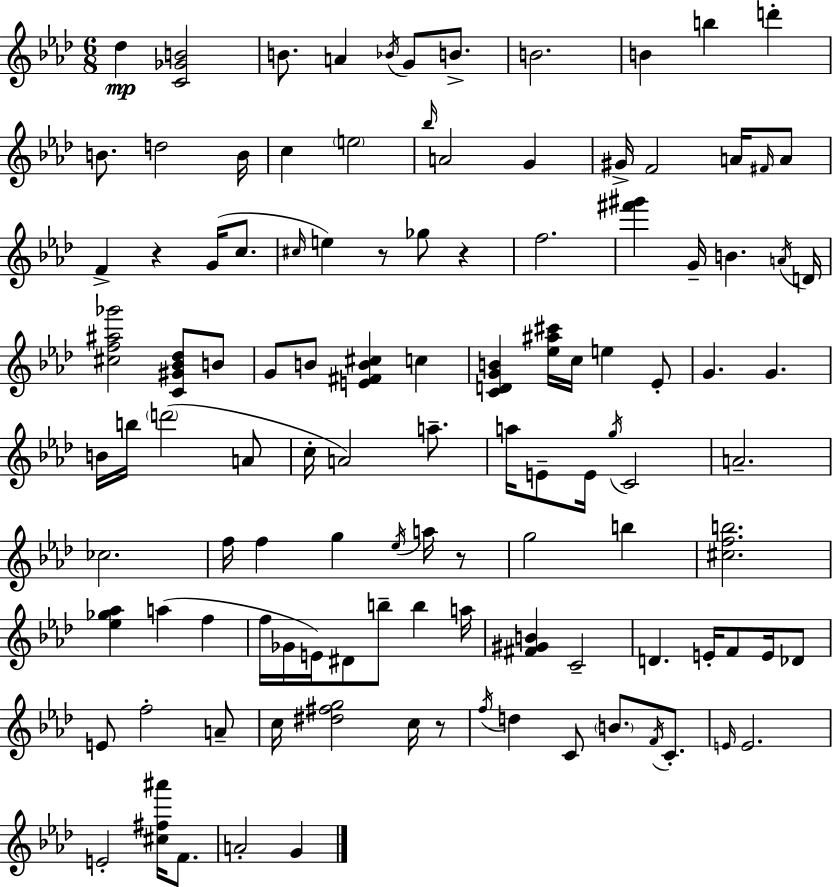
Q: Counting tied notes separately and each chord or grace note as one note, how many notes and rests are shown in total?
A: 113